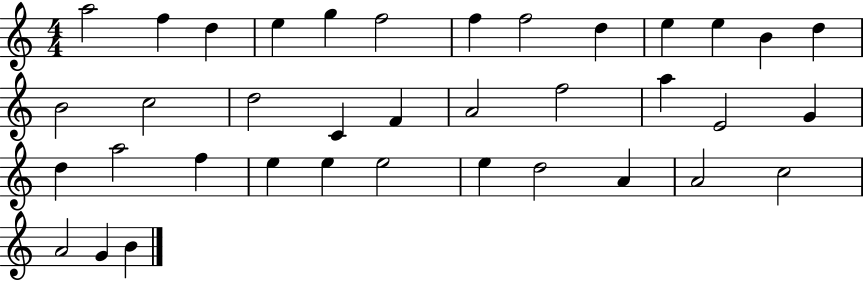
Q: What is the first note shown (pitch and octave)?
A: A5